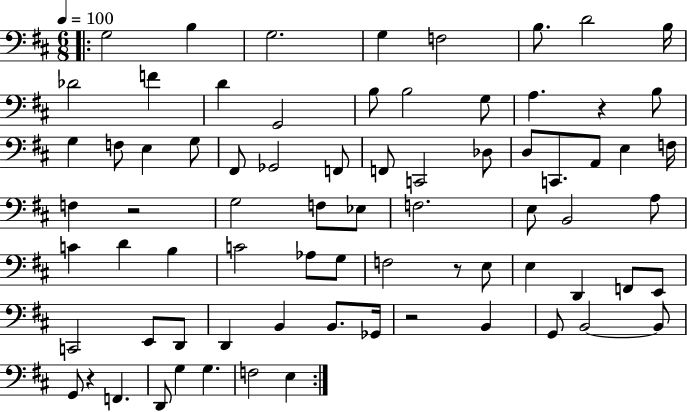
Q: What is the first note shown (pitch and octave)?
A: G3